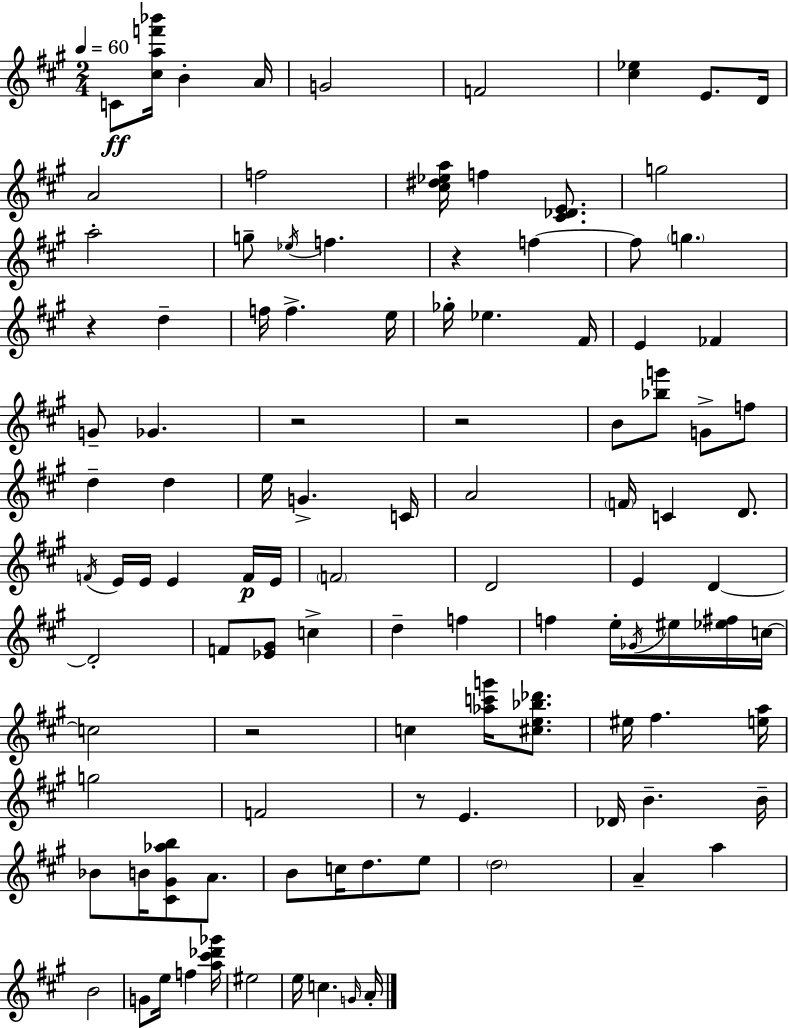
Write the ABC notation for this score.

X:1
T:
M:2/4
L:1/8
Q:1/4=60
K:A
!ff!=C [^ca=f'_b']/2 .=B2 A/2 | =G4 | =F4 | [c_e]2 =E3/2 D/2 |
A4 | =f4 | [c^d_ea]/2 =f2 [C_D=E]3/2 | =g4 |
.a4 | !tenuto!=g {/_e/2} =f3 | z2 =f2- | =f =g3 |
z2 !tenuto!d2 | =f/2 !accent!=f3 e/2 | ._g/2 _e3 F/2 | E2 _F2 |
!tenuto!=G _G3 | z4 | z4 | B [_b=g'] !accent!=G =f |
!tenuto!d2 d2 | e/2 !accent!=G3 =C/2 | A4 | =F/2 =C2 D3/2 |
{/=F/2} E/2 E/2 E2 !p!=F/2 E/2 | =F4 | D4 | E2 D2- |
.D4 | =F [_EG] !accent!=c2 | !tenuto!d2 =f2 | =f2 .e/2 {/_G/2} ^e/2 [_e^f]/2 =c/2- |
=c4 | z4 | =c2 [_a=c'=g']/2 [^ce_b_d']3/2 | ^e/2 f3 [=ea]/2 |
=g4 | =F4 | z E3 | _D/2 !tenuto!B3 !tenuto!B/2 |
_B =B/2 [CG_a=b] =A3/2 | B =c/2 d3/2 e | d4 | !tenuto!A2 a2 |
B4 | =G e/2 =f2 [ac'_d'_g']/2 | ^e4 | e/2 =c3 {=G/2} .A/2 |]